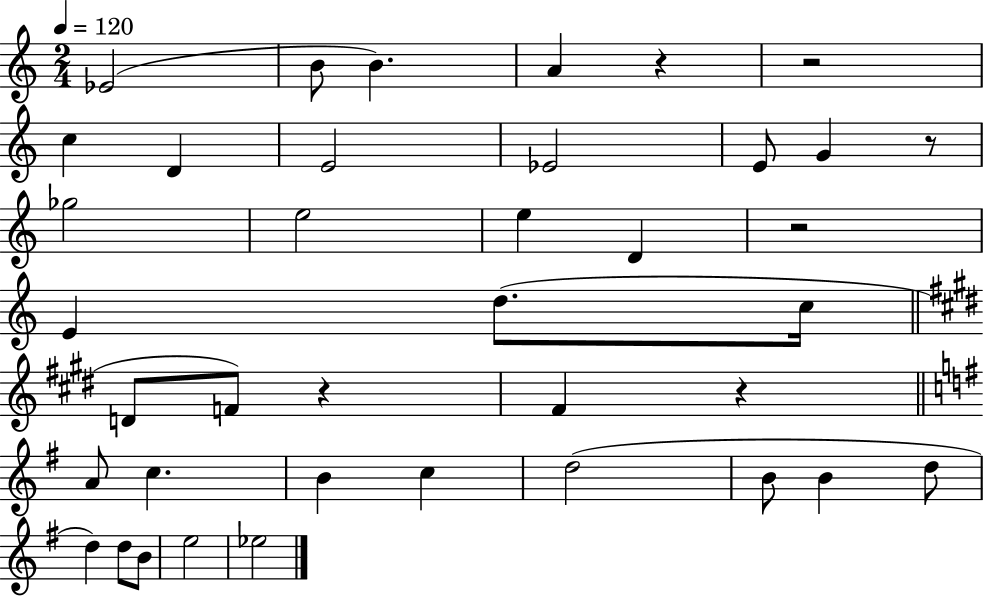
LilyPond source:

{
  \clef treble
  \numericTimeSignature
  \time 2/4
  \key c \major
  \tempo 4 = 120
  ees'2( | b'8 b'4.) | a'4 r4 | r2 | \break c''4 d'4 | e'2 | ees'2 | e'8 g'4 r8 | \break ges''2 | e''2 | e''4 d'4 | r2 | \break e'4 d''8.( c''16 | \bar "||" \break \key e \major d'8 f'8) r4 | fis'4 r4 | \bar "||" \break \key g \major a'8 c''4. | b'4 c''4 | d''2( | b'8 b'4 d''8 | \break d''4) d''8 b'8 | e''2 | ees''2 | \bar "|."
}